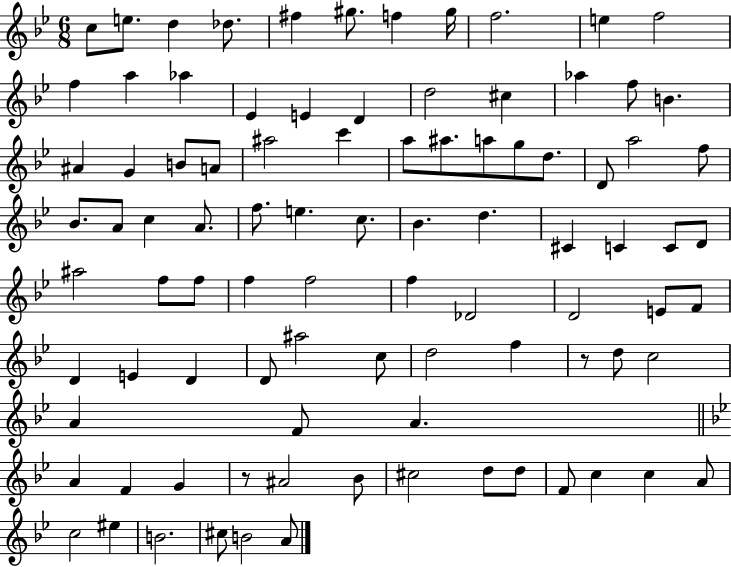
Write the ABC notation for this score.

X:1
T:
M:6/8
L:1/8
K:Bb
c =e3/2 d2 _d3/2 | ^f2 ^g3/2 =f2 ^g/2 | f6 | =e2 f4 |
f2 a2 _a2 | E2 =E2 D2 | d4 ^c2 | _a2 f =B3 |
^A2 G2 =B =A | ^a4 c'2 | a ^a3/2 =a g d3/2 | D a4 f |
B3/2 A c2 A3/2 | f3/2 =e3 c3/2 | B3 d3 | ^C2 =C2 =C D |
^a4 f f | f2 f4 | f2 _D4 | D4 =E F |
D2 =E2 D2 | D ^a4 c | d4 f2 | z d c4 |
A2 F A3 ||
K:Bb
A2 F2 G2 | z ^A4 B | ^c4 d d | F c2 c2 A |
c4 ^e2 | =B6 | ^c =B4 A |]